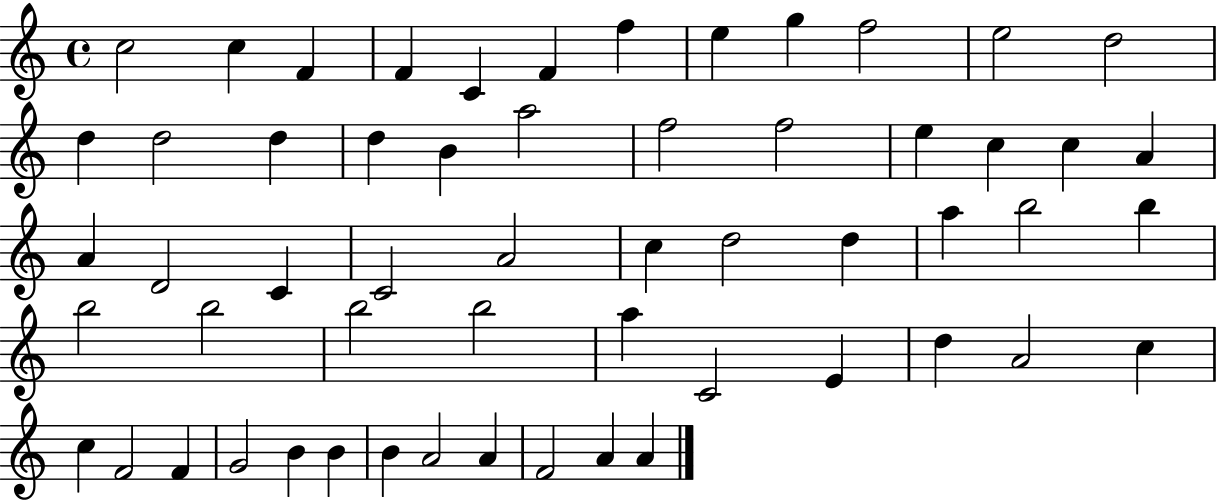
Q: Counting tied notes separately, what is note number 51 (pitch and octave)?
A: B4